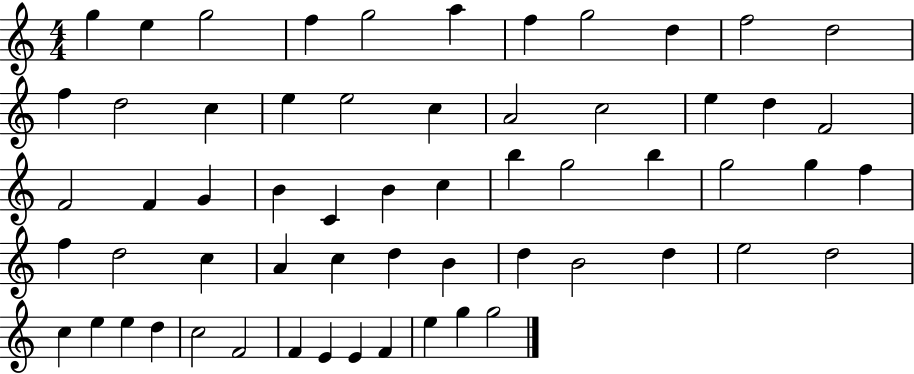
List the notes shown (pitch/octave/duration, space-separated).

G5/q E5/q G5/h F5/q G5/h A5/q F5/q G5/h D5/q F5/h D5/h F5/q D5/h C5/q E5/q E5/h C5/q A4/h C5/h E5/q D5/q F4/h F4/h F4/q G4/q B4/q C4/q B4/q C5/q B5/q G5/h B5/q G5/h G5/q F5/q F5/q D5/h C5/q A4/q C5/q D5/q B4/q D5/q B4/h D5/q E5/h D5/h C5/q E5/q E5/q D5/q C5/h F4/h F4/q E4/q E4/q F4/q E5/q G5/q G5/h